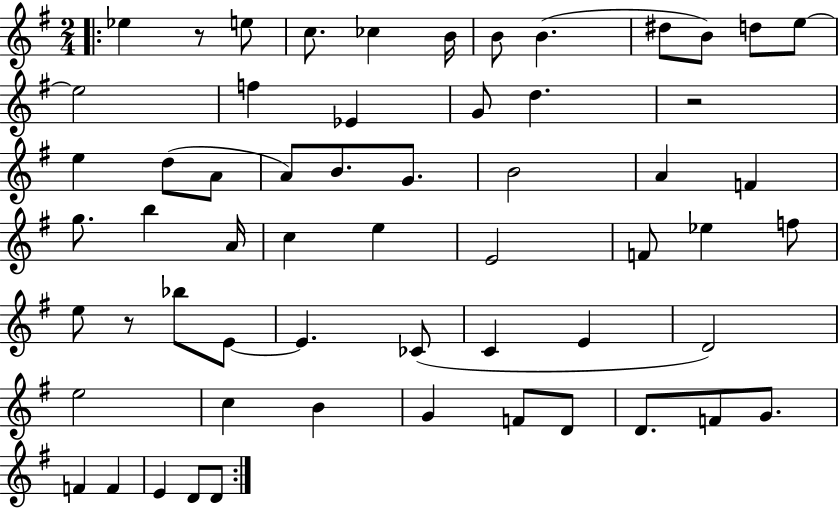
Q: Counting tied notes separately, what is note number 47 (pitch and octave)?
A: F4